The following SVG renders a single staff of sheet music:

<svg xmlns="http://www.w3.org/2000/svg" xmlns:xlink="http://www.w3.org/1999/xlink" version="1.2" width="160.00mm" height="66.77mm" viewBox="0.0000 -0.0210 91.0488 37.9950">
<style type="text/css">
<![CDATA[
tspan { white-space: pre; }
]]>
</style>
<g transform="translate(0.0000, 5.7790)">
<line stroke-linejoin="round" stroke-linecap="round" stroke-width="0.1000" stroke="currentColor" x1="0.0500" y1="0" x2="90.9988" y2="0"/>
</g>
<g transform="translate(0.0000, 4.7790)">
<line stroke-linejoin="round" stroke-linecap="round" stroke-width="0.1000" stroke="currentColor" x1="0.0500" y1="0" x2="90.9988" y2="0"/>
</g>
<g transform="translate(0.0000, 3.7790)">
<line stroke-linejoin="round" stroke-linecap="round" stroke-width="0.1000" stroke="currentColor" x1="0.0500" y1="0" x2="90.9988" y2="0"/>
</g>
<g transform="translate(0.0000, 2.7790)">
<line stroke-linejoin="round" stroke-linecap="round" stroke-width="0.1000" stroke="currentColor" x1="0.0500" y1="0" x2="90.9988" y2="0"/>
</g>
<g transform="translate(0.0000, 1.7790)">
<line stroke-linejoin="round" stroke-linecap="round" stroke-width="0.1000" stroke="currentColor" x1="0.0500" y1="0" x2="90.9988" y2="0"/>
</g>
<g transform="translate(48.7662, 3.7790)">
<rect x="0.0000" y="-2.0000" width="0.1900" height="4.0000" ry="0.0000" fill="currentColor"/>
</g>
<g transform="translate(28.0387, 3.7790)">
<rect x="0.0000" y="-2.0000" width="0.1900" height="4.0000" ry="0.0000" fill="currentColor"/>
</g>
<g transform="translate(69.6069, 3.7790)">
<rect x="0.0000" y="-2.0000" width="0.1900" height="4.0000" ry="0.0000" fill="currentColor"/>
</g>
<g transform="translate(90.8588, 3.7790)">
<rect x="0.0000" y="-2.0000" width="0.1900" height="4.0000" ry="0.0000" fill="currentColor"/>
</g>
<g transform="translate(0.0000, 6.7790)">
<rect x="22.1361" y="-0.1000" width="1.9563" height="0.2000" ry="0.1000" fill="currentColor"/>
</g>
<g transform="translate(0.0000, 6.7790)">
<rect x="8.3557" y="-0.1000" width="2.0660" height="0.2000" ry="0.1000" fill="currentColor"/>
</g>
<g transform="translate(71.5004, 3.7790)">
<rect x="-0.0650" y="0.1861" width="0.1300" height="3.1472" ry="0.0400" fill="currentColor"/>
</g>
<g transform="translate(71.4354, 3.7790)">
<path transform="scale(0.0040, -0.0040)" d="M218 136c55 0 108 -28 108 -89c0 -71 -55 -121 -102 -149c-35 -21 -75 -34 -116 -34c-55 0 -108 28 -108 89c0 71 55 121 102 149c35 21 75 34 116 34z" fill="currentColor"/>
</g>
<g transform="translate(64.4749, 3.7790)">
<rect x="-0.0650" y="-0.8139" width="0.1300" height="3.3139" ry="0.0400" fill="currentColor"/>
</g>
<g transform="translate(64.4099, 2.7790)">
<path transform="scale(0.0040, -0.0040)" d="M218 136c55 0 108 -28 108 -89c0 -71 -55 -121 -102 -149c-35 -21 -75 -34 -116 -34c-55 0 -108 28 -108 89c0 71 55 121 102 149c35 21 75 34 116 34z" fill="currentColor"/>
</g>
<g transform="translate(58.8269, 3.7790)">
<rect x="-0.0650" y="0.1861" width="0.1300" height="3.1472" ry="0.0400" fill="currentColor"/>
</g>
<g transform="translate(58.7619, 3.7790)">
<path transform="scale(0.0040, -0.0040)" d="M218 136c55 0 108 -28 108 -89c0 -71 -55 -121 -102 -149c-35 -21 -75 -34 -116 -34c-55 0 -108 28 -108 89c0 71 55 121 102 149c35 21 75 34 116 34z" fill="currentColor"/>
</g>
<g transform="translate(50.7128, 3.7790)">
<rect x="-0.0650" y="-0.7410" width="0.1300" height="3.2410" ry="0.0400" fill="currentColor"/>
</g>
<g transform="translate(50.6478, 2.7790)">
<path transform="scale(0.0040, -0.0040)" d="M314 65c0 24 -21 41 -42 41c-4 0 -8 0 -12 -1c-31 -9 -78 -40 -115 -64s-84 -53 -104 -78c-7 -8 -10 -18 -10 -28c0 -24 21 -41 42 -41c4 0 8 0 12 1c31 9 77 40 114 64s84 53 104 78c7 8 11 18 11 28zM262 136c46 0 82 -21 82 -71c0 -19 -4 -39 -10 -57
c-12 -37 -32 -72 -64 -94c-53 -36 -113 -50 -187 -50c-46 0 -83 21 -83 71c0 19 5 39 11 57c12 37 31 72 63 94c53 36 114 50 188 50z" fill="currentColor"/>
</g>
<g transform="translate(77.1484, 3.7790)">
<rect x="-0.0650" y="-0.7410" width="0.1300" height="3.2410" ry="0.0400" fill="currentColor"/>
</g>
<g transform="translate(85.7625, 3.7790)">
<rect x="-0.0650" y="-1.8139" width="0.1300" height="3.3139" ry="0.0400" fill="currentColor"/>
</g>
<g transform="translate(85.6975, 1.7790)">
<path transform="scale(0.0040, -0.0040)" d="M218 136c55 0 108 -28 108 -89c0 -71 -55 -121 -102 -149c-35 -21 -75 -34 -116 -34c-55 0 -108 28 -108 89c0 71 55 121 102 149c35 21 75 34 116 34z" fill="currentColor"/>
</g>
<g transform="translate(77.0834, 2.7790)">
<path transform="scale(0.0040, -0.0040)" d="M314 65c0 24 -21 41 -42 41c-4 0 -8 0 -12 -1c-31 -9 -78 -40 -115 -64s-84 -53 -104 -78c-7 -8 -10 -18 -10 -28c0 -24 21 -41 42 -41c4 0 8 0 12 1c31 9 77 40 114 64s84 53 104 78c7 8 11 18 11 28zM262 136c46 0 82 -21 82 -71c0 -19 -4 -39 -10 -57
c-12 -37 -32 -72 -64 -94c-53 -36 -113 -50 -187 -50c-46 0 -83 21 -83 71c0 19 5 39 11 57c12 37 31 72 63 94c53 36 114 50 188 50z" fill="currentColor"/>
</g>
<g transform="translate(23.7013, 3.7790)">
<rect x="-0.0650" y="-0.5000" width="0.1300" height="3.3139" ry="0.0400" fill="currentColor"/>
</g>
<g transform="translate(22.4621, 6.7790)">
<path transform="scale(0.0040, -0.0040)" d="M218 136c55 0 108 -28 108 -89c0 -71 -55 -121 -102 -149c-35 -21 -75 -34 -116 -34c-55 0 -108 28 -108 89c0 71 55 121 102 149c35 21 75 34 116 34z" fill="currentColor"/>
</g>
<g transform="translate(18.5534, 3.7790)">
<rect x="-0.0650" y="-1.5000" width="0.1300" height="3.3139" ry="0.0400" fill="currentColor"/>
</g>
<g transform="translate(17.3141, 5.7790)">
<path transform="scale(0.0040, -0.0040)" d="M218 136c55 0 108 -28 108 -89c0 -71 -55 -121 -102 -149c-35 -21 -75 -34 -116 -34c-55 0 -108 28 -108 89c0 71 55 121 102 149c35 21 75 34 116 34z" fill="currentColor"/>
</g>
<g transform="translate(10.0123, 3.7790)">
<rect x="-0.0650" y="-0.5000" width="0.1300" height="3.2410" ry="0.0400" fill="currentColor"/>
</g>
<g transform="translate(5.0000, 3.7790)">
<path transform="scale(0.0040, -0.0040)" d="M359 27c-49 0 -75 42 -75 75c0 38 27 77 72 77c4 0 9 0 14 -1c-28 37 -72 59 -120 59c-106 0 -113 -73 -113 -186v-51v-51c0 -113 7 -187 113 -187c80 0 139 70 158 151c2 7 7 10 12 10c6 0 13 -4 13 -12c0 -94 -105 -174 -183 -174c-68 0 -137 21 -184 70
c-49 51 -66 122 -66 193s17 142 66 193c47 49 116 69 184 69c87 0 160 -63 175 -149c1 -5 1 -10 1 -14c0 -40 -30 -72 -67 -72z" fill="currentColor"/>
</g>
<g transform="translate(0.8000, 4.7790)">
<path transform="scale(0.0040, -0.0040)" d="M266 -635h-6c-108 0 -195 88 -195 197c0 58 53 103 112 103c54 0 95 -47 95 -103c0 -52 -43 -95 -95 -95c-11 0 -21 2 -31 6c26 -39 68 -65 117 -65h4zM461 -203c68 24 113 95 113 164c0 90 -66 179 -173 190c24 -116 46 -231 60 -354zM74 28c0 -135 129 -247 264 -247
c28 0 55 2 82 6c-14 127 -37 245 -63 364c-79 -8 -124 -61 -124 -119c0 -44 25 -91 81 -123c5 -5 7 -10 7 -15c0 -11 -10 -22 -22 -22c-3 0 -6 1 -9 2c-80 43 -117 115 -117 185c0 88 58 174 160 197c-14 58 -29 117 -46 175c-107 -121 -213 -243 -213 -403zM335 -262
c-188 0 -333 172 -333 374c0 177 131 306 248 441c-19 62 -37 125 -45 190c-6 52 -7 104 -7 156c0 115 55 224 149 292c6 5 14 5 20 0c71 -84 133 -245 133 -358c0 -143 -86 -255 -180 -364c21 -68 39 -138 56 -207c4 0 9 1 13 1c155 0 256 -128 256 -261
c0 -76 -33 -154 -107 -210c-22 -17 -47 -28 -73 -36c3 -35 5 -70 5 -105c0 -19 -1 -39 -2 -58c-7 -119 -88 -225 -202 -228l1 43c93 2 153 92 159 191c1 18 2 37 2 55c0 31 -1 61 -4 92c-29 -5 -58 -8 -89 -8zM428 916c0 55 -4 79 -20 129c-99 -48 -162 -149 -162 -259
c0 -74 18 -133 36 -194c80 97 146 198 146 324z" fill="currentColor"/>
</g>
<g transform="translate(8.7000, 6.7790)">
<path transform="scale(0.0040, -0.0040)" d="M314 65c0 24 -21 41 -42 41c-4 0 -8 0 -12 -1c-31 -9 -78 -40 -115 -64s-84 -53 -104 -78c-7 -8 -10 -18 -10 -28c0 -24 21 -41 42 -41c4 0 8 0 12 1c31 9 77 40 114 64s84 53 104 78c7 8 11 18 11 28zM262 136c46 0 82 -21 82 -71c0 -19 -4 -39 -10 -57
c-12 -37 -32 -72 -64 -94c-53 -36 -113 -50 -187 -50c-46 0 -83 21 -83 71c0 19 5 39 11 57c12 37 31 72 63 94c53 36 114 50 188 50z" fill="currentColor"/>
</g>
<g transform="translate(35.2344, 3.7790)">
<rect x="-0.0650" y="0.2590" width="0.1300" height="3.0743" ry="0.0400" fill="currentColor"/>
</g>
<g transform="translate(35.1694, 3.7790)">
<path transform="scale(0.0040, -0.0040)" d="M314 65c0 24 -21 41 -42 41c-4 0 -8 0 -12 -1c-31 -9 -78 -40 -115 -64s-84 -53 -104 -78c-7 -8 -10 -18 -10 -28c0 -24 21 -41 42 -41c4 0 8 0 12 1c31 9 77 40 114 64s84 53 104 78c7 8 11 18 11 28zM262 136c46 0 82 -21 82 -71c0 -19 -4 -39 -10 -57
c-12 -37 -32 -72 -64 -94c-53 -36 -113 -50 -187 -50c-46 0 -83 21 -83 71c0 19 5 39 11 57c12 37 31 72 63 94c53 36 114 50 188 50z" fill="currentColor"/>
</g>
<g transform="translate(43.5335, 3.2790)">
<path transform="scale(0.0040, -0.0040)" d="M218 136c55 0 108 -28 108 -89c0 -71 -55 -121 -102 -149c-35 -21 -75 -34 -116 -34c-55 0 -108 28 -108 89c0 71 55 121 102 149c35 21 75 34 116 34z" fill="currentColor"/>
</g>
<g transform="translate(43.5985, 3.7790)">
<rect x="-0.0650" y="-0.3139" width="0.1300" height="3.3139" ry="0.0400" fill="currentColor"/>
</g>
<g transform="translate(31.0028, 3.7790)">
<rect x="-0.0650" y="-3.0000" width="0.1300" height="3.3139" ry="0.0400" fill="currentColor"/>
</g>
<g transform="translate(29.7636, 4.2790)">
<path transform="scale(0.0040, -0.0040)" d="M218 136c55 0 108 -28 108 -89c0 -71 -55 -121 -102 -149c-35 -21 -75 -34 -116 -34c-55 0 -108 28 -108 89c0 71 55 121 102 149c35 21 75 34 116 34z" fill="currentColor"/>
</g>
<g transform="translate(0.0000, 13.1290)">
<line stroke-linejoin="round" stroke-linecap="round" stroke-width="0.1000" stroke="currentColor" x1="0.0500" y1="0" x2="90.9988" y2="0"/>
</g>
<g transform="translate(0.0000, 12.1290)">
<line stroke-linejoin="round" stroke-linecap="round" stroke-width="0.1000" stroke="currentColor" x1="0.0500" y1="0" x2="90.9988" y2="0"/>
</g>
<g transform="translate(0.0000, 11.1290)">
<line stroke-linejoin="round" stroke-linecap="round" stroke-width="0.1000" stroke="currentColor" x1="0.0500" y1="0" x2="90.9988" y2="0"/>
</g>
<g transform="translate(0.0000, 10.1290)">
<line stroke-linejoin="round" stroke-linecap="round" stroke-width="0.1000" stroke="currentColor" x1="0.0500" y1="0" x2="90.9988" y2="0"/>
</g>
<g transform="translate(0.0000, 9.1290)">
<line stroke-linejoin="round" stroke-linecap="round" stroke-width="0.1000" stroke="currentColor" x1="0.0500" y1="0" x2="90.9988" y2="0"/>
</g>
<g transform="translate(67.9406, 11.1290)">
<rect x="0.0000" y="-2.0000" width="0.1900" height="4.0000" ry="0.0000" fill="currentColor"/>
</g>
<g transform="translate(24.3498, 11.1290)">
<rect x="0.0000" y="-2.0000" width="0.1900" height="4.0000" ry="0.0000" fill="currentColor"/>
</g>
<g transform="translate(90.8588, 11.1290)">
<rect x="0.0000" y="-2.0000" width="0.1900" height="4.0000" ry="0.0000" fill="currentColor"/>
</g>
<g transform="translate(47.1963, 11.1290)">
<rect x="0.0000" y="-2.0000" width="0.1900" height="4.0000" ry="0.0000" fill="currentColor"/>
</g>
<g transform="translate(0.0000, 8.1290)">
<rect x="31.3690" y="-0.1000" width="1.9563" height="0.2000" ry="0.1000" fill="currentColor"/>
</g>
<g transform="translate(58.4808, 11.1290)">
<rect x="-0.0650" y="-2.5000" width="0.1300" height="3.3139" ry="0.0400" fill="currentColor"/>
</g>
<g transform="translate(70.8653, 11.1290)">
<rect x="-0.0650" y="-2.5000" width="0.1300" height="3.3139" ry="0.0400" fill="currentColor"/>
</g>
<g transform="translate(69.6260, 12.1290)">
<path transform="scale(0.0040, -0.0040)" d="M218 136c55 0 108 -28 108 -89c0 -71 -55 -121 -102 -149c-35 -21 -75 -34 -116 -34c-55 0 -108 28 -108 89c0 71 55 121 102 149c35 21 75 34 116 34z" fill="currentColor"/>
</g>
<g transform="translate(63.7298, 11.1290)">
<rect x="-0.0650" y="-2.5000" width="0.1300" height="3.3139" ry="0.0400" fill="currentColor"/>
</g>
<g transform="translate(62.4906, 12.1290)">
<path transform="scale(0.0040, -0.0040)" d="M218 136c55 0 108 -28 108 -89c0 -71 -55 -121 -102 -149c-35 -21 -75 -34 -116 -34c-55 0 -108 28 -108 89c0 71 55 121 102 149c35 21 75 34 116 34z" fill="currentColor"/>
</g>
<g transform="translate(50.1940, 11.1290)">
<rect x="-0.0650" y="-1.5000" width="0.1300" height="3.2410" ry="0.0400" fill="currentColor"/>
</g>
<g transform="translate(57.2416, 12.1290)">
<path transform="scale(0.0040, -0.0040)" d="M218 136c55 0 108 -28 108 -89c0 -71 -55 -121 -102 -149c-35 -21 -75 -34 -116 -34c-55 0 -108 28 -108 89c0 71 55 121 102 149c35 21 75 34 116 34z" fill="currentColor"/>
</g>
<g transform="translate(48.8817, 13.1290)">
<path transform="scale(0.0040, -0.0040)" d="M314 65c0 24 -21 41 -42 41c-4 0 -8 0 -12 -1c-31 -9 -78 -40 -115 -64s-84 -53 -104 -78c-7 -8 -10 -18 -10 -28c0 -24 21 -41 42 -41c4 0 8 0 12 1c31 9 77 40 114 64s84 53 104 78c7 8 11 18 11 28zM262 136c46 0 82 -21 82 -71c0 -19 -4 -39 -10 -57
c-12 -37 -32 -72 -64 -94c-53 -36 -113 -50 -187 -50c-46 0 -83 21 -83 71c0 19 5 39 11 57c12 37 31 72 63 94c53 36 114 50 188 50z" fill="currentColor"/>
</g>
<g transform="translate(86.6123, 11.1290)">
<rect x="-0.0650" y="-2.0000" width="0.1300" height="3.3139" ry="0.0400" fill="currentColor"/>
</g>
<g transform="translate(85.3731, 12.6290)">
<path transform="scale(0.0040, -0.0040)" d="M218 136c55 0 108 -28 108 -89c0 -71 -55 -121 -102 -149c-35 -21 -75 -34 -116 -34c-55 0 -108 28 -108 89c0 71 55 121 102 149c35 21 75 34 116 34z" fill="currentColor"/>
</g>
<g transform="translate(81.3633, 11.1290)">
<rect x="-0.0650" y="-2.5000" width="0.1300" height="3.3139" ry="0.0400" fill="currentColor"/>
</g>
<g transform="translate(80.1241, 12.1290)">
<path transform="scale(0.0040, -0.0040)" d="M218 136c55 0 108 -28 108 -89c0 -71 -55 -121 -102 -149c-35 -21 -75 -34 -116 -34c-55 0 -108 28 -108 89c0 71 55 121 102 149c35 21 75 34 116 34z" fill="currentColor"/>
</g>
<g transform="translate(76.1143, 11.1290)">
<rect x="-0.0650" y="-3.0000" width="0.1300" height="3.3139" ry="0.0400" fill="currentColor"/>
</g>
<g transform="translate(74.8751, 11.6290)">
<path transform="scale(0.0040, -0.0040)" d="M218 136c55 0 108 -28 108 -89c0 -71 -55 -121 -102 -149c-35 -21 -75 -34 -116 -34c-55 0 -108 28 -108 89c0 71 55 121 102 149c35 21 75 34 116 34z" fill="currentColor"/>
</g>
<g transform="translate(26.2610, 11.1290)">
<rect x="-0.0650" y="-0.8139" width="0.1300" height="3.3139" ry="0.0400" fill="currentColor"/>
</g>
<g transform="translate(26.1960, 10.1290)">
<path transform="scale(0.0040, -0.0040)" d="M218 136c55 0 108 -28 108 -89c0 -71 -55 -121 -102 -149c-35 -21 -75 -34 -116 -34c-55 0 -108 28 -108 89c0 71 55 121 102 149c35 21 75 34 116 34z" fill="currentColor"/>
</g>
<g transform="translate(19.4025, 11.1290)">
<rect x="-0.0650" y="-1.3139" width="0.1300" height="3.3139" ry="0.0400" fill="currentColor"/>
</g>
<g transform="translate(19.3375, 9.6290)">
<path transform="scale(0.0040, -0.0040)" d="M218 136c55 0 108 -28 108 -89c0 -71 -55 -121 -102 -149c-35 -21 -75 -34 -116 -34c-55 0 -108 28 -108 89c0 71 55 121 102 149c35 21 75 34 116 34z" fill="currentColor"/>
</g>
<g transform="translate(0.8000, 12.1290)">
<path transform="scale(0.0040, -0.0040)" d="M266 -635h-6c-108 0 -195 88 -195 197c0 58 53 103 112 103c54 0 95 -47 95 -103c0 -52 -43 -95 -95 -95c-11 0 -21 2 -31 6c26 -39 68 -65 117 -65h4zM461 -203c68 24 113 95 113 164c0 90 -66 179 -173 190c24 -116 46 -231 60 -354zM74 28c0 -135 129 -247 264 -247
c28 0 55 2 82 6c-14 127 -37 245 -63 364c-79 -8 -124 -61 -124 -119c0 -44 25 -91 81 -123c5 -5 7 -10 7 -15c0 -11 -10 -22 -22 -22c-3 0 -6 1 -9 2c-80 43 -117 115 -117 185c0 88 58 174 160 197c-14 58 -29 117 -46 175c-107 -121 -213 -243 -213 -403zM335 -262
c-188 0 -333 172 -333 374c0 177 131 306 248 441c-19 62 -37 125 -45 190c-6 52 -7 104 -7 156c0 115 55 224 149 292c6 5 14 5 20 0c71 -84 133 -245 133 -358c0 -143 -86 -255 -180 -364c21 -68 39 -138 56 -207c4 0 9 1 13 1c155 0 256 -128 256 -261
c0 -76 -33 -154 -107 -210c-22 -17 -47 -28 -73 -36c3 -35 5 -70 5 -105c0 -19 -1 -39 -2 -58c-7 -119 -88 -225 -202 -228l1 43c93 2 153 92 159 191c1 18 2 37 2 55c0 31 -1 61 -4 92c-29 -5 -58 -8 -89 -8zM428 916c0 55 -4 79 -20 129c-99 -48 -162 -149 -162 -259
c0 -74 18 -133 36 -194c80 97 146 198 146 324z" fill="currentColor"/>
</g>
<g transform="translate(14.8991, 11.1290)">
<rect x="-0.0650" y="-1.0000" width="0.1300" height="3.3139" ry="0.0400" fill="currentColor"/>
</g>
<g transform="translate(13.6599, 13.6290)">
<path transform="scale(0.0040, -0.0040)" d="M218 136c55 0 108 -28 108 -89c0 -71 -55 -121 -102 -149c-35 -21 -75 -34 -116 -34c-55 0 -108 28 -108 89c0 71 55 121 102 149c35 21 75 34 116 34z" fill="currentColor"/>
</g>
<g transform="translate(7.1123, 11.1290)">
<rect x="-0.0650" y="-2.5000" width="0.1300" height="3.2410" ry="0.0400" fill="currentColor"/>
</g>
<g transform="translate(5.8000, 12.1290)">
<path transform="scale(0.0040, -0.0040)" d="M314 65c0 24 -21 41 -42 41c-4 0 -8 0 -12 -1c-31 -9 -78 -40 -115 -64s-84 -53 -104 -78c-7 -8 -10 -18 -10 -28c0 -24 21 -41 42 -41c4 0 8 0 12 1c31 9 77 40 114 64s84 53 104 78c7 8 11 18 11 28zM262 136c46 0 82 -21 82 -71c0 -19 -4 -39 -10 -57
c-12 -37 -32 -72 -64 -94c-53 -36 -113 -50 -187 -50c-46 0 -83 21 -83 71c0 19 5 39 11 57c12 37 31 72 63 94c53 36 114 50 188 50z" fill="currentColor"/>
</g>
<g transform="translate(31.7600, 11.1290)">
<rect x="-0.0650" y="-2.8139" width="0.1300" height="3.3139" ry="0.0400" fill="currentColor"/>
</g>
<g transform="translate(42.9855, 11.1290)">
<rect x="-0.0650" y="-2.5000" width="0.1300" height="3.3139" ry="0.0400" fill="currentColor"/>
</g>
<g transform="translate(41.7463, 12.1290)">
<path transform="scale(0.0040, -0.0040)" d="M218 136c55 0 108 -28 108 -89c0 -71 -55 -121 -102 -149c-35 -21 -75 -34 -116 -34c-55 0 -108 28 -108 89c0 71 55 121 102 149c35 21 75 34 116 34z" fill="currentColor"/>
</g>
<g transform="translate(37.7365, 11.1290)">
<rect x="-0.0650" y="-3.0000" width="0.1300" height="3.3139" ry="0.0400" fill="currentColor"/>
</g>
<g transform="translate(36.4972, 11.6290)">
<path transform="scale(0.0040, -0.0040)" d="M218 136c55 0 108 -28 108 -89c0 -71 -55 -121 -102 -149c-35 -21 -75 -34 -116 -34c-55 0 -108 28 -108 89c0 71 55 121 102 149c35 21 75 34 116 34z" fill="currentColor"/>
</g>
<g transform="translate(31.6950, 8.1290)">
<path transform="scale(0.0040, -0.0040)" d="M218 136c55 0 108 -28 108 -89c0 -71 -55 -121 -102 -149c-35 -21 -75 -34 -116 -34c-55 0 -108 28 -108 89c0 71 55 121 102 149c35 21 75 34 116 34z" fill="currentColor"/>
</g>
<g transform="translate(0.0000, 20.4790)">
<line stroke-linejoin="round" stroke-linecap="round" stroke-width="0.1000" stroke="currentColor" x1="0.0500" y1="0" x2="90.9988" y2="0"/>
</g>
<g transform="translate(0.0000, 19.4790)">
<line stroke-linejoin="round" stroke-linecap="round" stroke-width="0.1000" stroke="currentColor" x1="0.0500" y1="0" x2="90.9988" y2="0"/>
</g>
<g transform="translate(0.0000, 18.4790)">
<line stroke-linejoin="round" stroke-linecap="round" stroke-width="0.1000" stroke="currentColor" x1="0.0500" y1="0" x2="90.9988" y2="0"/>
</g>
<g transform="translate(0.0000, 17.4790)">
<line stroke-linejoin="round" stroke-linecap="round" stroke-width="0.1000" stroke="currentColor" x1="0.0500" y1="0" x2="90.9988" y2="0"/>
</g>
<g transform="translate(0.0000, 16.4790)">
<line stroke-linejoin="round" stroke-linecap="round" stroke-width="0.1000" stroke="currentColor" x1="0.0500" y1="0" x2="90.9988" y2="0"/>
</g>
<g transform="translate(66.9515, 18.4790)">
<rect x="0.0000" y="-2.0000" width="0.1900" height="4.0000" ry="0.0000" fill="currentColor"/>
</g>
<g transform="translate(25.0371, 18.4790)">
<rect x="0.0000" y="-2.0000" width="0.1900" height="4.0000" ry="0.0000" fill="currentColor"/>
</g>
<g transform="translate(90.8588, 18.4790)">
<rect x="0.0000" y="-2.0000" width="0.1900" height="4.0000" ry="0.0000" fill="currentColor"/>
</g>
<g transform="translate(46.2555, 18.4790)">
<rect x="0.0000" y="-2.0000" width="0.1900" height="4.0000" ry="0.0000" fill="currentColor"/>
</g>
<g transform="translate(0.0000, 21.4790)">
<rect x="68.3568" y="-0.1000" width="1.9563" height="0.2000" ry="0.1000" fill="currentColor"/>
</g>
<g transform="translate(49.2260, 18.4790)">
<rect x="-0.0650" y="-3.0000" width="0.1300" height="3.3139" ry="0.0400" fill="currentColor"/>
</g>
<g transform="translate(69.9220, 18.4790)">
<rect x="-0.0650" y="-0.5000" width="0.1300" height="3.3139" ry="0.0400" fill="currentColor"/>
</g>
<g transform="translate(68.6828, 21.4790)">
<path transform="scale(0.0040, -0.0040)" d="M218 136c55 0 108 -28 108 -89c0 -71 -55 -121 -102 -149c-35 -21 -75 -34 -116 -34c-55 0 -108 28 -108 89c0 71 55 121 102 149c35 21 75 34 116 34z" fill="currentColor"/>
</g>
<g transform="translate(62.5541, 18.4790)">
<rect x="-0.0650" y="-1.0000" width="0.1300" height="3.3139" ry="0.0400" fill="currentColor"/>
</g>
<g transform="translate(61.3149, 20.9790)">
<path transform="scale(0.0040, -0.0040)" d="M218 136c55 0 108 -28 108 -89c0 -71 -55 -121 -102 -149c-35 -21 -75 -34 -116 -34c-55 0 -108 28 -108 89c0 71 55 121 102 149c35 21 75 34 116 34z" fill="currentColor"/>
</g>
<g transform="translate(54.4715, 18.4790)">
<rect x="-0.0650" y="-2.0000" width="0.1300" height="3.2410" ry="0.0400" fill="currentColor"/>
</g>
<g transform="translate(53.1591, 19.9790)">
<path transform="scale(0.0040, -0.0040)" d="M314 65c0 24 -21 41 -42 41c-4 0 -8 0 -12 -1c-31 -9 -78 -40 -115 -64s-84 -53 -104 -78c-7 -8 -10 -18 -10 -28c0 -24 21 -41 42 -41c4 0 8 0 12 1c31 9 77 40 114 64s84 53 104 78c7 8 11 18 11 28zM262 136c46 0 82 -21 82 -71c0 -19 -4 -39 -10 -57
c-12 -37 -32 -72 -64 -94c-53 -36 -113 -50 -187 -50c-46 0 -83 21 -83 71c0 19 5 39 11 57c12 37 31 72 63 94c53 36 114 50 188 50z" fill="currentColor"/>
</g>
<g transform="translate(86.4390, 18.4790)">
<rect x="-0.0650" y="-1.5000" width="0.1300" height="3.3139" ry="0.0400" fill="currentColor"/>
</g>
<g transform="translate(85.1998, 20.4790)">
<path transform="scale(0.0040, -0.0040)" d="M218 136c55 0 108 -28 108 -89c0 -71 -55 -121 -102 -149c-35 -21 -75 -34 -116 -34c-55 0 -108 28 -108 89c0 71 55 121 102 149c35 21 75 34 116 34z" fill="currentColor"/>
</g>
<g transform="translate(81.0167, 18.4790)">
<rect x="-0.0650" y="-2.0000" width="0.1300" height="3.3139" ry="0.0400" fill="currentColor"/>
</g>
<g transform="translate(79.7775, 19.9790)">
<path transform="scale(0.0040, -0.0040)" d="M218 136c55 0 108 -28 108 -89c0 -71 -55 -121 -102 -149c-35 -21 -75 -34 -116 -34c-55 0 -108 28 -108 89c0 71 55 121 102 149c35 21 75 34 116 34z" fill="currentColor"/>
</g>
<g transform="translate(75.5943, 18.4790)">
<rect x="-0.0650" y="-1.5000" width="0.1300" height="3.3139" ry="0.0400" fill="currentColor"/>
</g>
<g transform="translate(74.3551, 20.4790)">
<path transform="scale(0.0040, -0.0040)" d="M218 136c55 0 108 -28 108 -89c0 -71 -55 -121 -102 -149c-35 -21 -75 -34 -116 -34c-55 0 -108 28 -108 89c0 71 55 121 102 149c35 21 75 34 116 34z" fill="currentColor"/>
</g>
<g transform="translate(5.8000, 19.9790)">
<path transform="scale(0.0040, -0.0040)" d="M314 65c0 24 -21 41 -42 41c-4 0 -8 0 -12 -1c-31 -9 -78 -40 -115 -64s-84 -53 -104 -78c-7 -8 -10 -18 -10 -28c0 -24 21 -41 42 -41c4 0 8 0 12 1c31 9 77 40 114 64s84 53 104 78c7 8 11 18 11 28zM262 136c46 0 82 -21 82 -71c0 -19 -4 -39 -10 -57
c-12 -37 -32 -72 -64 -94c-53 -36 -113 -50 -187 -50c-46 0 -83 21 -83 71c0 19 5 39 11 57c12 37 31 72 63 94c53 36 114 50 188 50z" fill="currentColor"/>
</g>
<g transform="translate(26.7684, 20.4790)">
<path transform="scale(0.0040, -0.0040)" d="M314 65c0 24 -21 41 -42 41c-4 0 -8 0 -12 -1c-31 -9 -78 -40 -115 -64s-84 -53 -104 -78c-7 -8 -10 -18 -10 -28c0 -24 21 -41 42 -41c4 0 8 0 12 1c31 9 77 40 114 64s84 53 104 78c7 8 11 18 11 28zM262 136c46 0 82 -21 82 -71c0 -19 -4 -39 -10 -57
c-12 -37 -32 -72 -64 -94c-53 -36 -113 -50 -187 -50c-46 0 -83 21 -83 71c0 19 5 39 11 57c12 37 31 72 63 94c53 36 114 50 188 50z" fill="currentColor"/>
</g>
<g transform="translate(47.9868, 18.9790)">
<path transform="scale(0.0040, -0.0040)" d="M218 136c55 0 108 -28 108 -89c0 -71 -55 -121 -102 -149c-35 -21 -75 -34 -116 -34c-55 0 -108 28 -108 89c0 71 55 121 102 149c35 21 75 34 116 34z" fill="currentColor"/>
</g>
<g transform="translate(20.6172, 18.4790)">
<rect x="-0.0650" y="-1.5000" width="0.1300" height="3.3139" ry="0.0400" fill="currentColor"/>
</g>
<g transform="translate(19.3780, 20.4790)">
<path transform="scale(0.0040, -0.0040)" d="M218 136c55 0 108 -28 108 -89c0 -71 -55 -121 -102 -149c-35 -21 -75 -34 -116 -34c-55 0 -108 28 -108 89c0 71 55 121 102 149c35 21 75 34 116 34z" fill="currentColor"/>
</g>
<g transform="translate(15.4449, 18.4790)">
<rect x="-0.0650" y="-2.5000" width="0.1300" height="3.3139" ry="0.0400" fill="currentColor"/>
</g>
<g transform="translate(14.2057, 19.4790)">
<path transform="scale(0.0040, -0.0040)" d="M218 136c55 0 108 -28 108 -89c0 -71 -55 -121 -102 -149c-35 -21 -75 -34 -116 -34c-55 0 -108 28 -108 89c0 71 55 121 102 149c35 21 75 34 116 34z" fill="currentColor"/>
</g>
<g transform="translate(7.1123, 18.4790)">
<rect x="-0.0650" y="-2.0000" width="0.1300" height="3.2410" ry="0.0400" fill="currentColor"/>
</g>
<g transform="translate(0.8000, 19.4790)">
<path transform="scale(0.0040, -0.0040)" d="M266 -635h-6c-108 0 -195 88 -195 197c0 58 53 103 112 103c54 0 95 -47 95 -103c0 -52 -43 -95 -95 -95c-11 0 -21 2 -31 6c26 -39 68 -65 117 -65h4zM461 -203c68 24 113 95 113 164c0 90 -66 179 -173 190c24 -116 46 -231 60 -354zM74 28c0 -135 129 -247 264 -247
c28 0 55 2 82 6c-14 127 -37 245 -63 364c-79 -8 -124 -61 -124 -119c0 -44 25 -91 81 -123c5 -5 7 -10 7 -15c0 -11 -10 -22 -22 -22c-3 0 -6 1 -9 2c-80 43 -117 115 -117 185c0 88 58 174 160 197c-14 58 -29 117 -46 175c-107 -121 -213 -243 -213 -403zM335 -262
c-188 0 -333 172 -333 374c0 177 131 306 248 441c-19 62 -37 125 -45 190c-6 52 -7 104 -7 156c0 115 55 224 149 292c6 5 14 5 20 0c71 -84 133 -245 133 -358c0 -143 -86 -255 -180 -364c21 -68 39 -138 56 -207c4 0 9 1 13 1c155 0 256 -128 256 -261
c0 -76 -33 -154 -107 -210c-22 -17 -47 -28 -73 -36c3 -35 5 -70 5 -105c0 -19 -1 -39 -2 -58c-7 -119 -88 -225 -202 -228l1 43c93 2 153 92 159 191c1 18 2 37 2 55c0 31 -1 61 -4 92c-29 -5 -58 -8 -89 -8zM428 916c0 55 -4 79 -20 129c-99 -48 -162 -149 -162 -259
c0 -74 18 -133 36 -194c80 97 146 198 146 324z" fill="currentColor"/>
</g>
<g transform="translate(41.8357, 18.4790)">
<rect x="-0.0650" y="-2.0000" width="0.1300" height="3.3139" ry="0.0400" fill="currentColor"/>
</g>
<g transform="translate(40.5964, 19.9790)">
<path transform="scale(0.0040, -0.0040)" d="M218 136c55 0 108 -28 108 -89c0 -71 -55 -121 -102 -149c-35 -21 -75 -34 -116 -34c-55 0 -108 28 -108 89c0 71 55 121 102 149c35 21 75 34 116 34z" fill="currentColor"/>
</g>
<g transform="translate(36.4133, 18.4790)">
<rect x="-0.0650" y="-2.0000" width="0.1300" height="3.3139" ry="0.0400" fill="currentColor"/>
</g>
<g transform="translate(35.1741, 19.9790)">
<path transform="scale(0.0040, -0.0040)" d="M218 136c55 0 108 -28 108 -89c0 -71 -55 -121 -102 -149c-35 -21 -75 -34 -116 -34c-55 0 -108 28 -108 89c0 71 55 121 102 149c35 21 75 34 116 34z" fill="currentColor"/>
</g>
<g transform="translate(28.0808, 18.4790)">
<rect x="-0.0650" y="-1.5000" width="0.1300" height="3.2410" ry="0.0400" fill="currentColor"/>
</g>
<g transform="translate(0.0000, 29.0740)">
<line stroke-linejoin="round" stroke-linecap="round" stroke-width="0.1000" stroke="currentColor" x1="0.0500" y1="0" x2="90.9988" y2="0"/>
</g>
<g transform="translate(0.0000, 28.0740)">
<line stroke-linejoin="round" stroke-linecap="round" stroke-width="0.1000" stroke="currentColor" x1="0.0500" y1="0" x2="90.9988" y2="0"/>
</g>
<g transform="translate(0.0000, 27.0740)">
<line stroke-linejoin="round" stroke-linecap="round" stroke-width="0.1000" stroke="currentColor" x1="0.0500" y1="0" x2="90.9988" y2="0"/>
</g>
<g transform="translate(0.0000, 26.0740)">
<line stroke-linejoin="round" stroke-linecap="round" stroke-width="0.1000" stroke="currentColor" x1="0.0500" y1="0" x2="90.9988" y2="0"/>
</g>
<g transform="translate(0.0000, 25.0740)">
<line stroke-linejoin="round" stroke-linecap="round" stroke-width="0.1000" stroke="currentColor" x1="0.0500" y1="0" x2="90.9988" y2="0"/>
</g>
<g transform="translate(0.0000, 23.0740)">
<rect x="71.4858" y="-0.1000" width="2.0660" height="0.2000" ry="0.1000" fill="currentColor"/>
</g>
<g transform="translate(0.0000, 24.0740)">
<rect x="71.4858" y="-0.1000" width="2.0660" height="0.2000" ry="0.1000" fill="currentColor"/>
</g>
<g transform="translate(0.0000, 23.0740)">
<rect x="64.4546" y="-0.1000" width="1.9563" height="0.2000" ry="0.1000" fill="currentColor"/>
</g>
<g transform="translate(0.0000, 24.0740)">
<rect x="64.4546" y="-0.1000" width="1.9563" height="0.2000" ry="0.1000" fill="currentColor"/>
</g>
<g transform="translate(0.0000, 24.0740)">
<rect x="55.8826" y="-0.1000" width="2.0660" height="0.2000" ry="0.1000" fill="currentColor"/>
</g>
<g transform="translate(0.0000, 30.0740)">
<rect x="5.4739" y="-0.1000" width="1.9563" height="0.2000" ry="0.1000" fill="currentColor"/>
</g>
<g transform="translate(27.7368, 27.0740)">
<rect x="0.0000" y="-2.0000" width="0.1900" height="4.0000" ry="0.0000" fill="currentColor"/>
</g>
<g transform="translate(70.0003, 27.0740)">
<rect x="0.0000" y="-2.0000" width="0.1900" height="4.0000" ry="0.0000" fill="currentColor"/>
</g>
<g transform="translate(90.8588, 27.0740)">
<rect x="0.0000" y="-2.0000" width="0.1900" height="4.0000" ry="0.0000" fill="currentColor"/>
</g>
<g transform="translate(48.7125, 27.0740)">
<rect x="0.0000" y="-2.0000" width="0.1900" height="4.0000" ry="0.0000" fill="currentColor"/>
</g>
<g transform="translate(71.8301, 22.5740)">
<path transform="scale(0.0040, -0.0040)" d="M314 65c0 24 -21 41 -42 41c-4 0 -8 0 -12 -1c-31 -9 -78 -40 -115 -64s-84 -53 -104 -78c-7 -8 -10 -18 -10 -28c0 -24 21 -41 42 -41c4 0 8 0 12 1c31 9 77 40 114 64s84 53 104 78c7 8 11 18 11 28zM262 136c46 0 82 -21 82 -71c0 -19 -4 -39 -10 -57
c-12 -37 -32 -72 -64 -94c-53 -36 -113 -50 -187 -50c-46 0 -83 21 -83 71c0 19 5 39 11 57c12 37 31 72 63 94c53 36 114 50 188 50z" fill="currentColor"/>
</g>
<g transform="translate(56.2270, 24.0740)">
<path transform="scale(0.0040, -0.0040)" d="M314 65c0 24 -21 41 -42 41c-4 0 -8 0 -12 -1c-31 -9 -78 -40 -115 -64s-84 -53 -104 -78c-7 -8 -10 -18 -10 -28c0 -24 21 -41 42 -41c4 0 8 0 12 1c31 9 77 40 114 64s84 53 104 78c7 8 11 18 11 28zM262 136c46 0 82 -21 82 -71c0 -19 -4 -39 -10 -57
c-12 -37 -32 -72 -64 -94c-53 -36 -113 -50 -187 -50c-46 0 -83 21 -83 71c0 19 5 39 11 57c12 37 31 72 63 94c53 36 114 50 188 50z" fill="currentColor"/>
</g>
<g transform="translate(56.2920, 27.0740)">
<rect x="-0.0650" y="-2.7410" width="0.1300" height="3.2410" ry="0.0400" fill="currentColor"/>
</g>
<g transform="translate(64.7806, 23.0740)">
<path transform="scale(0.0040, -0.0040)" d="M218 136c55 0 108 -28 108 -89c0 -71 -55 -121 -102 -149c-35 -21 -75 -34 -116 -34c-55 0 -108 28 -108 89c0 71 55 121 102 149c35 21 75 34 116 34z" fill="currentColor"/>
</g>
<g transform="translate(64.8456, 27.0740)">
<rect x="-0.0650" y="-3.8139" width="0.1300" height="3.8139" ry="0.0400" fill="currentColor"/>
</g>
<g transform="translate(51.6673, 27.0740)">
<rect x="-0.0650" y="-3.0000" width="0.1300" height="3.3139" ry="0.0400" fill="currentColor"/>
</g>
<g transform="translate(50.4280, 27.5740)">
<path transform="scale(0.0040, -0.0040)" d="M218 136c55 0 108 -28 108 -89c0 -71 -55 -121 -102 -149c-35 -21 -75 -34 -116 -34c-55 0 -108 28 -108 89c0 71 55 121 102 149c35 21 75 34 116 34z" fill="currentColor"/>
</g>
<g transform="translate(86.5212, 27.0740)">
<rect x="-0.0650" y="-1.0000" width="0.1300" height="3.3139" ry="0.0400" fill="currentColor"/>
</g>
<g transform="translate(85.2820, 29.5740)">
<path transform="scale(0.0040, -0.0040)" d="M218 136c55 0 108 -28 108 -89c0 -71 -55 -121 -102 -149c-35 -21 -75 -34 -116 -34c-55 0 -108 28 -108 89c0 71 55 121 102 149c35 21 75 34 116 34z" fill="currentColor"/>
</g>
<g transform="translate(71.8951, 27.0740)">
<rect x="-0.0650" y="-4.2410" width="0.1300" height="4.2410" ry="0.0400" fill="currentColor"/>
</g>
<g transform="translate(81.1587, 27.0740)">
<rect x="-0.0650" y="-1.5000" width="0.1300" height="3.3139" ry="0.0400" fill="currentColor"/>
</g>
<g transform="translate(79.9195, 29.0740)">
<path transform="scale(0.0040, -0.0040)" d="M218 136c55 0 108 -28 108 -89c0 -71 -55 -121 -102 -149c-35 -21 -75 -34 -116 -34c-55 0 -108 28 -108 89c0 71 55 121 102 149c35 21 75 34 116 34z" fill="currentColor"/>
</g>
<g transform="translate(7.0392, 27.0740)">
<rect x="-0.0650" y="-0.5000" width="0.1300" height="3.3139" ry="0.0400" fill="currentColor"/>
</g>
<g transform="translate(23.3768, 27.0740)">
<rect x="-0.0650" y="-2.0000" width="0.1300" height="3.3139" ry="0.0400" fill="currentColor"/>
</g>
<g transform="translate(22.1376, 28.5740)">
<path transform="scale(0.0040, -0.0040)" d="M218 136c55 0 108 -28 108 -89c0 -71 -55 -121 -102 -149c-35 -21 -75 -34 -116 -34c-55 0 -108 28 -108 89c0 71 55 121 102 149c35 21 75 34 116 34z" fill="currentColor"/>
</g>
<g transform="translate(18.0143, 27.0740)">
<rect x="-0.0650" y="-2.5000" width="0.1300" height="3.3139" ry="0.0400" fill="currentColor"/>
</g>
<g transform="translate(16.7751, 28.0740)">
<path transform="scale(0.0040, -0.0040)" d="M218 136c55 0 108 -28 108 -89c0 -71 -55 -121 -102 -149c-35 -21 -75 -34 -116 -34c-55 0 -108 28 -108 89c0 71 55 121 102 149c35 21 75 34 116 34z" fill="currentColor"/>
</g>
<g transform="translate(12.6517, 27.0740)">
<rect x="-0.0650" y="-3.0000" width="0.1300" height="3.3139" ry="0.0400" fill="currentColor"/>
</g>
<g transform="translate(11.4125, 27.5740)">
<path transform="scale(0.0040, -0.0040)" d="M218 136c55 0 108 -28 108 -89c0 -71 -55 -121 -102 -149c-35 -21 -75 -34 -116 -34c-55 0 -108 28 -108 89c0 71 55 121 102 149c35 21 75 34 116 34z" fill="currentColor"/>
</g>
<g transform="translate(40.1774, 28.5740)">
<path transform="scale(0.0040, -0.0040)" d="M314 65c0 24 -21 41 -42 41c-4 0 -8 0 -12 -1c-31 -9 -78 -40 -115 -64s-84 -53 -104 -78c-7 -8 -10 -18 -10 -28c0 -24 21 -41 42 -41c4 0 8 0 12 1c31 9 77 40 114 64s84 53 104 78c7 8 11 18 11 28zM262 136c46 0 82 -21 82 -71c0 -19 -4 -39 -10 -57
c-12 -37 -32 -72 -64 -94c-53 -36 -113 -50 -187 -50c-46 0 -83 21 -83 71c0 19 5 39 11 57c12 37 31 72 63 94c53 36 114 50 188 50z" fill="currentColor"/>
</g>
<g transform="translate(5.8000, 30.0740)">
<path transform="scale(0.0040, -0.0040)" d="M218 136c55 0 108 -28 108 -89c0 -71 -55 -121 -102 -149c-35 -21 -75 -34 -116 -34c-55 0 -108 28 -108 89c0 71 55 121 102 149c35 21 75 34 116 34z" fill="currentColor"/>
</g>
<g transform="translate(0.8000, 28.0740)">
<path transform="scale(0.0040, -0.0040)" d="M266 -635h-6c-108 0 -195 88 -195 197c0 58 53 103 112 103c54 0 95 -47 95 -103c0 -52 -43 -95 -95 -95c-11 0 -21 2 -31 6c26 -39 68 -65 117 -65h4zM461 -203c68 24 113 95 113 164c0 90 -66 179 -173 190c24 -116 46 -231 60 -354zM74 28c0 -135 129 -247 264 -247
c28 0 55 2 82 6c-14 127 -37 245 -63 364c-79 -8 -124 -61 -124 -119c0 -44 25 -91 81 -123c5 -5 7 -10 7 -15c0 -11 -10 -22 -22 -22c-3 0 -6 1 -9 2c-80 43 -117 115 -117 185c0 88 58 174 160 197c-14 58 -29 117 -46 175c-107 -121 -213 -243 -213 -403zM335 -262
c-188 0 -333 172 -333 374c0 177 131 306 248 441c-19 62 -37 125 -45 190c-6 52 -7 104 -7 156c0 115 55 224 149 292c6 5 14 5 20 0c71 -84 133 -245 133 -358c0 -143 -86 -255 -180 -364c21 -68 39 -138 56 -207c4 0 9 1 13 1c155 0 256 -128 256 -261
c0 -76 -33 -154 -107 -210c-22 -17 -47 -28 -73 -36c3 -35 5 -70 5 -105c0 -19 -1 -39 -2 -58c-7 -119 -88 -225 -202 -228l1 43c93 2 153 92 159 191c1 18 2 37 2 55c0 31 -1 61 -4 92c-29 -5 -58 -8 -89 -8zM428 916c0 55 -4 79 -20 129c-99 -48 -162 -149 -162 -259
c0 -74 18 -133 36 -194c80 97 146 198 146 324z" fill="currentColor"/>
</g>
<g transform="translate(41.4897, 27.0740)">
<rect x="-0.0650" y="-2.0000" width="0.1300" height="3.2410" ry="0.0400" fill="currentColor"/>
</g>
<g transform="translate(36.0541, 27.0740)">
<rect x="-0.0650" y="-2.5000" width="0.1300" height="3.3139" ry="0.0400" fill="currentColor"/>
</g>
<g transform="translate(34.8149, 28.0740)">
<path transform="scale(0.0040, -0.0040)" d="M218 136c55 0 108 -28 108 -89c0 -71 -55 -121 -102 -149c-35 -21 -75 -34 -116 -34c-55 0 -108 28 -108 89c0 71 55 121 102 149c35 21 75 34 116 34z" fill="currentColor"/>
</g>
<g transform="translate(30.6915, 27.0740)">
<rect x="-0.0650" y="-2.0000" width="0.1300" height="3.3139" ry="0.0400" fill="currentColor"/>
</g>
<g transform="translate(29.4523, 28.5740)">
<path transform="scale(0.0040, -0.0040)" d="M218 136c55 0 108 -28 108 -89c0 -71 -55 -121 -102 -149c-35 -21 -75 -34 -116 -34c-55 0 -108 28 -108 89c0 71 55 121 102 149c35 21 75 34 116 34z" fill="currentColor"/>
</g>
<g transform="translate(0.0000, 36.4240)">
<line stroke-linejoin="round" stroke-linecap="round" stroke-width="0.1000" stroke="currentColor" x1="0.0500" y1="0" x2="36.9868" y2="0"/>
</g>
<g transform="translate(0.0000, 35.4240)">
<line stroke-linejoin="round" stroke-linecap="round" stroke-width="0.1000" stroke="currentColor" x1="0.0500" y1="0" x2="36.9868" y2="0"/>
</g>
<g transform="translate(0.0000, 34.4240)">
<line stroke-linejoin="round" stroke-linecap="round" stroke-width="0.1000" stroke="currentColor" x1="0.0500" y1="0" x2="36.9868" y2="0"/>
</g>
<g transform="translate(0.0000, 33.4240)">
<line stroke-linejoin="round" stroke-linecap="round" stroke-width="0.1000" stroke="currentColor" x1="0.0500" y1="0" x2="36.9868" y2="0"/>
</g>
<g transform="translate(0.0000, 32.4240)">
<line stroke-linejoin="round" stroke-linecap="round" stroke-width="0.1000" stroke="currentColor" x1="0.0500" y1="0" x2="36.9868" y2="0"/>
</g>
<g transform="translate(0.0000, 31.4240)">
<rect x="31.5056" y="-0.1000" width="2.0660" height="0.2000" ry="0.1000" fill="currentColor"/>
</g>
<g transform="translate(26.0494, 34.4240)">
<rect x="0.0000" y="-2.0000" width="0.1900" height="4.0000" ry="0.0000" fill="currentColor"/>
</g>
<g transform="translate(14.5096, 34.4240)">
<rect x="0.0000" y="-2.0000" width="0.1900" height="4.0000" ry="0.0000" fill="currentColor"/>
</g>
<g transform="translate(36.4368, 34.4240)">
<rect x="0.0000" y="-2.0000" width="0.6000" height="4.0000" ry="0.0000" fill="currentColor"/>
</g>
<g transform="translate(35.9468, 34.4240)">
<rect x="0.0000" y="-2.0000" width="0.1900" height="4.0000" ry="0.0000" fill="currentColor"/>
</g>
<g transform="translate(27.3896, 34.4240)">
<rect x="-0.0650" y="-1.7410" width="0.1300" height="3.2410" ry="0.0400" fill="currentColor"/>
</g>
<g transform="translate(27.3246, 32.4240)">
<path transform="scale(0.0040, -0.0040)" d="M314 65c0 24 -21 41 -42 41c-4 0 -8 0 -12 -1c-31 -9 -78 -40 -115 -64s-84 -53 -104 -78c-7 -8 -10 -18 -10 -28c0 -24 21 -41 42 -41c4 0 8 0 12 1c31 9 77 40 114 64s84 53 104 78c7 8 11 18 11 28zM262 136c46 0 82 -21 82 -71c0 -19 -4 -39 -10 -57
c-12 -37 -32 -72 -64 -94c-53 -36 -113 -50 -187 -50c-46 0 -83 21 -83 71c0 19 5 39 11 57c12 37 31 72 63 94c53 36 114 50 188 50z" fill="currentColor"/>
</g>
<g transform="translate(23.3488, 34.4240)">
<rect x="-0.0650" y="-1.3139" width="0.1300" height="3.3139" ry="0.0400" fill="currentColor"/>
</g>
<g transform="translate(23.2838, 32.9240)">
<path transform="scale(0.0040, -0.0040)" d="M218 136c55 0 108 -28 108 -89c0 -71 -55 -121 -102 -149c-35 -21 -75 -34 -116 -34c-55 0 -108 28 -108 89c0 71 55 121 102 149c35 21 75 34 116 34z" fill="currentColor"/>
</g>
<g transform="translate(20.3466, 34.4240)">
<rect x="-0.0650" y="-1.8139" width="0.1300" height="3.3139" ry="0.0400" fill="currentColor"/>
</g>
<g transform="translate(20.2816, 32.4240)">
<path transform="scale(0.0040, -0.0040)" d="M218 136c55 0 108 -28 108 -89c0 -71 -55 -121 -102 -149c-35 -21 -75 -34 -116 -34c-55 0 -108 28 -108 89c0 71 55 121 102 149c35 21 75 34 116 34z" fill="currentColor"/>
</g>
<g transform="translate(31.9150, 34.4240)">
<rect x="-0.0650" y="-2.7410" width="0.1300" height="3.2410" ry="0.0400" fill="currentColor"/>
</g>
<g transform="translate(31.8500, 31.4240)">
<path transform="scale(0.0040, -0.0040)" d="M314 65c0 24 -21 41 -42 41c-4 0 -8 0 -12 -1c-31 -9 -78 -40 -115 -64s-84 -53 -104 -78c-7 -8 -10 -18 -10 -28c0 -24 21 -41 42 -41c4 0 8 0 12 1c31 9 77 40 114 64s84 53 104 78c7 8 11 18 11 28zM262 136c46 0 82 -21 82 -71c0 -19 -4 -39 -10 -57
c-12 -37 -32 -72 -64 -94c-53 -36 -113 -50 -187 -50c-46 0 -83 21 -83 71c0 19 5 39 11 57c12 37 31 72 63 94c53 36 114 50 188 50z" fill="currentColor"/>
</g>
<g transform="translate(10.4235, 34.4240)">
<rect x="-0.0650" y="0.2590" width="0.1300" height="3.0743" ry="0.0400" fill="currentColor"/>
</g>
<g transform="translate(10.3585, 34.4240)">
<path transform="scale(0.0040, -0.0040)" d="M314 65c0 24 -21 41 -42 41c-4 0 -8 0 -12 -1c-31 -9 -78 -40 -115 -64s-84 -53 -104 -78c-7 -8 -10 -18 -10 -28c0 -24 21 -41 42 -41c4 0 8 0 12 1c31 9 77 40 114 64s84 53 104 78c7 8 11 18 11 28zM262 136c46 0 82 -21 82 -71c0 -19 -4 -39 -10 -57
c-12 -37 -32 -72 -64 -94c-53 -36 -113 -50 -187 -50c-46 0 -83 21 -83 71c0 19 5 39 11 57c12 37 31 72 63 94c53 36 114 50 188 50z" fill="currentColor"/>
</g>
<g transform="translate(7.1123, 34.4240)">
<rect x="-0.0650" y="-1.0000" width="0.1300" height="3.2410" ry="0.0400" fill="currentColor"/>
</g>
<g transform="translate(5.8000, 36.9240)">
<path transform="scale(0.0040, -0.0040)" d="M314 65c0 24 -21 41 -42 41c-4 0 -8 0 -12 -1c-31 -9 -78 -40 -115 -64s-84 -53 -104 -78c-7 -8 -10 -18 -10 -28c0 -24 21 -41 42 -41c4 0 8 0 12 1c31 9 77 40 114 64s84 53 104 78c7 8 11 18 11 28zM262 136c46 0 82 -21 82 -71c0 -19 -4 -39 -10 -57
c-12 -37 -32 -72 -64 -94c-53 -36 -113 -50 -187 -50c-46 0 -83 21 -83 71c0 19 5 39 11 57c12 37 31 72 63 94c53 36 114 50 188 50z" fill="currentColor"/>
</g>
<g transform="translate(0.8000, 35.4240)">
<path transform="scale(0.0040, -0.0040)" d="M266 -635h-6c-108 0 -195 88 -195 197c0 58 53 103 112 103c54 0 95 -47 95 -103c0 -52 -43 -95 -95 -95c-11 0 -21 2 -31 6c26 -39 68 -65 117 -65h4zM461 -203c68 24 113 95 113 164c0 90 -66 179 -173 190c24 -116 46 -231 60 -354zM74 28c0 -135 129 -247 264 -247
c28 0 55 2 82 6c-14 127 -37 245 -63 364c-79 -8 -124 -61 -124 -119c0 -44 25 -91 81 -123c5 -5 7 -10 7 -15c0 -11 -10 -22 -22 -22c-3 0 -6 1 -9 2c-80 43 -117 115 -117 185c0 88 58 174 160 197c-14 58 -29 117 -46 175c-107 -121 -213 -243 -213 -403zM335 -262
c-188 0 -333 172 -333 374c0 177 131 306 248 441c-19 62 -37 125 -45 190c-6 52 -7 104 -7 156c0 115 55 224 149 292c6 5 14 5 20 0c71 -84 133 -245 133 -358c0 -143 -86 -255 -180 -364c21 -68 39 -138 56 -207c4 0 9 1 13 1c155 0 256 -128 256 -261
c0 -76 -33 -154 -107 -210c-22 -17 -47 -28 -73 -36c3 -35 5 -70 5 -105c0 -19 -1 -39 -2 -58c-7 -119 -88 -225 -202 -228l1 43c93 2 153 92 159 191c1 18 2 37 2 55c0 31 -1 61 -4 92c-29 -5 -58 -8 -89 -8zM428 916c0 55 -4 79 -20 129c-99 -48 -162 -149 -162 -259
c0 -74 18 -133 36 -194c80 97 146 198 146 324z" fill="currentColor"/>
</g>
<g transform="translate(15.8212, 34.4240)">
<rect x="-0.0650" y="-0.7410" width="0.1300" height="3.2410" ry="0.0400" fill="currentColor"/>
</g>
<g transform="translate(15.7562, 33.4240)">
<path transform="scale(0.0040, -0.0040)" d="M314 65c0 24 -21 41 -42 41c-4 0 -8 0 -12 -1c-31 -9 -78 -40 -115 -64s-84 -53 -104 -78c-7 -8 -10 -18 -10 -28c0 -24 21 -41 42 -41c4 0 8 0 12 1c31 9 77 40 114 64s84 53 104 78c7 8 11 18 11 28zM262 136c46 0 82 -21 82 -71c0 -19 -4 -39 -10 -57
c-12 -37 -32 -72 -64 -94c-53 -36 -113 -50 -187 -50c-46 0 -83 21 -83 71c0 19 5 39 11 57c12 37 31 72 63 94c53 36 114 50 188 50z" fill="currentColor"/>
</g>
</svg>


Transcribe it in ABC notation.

X:1
T:
M:C
L:1/8
K:C
C4 E2 C2 | A2 B4 c2 | d4 B2 d2 | B2 d4 f2 |
G4 D2 e2 | d2 a2 A2 G2 | E4 G2 G2 | G2 A2 G2 F2 |
F4 G2 E2 | E4 F2 F2 | A2 F4 D2 | C2 E2 F2 E2 |
C2 A2 G2 F2 | F2 G2 F4 | A2 a4 c'2 | d'4 E2 D2 |
D4 B4 | d4 f2 e2 | f4 a4 |]